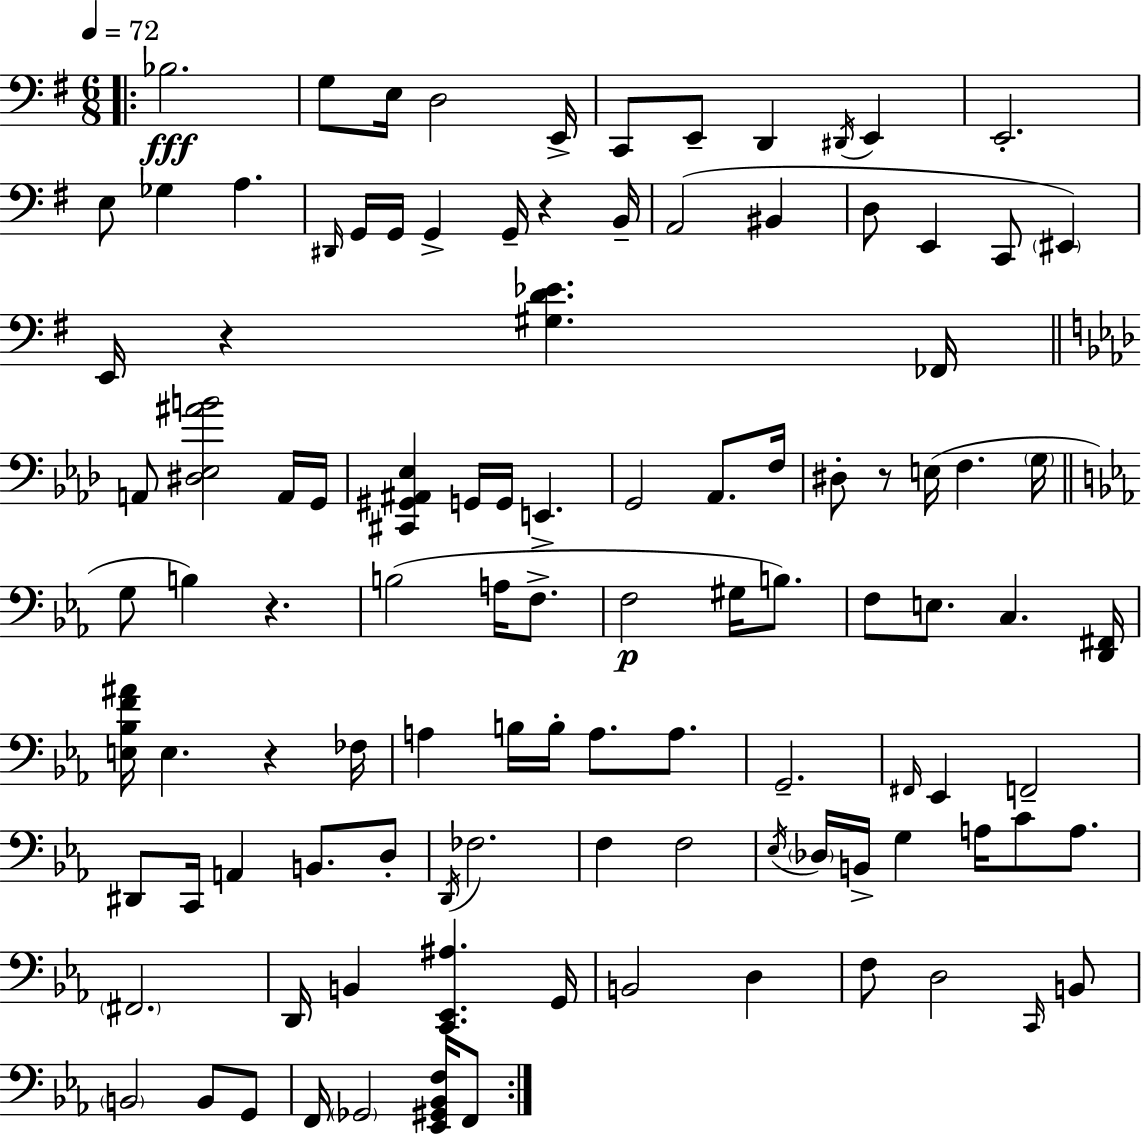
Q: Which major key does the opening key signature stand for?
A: G major